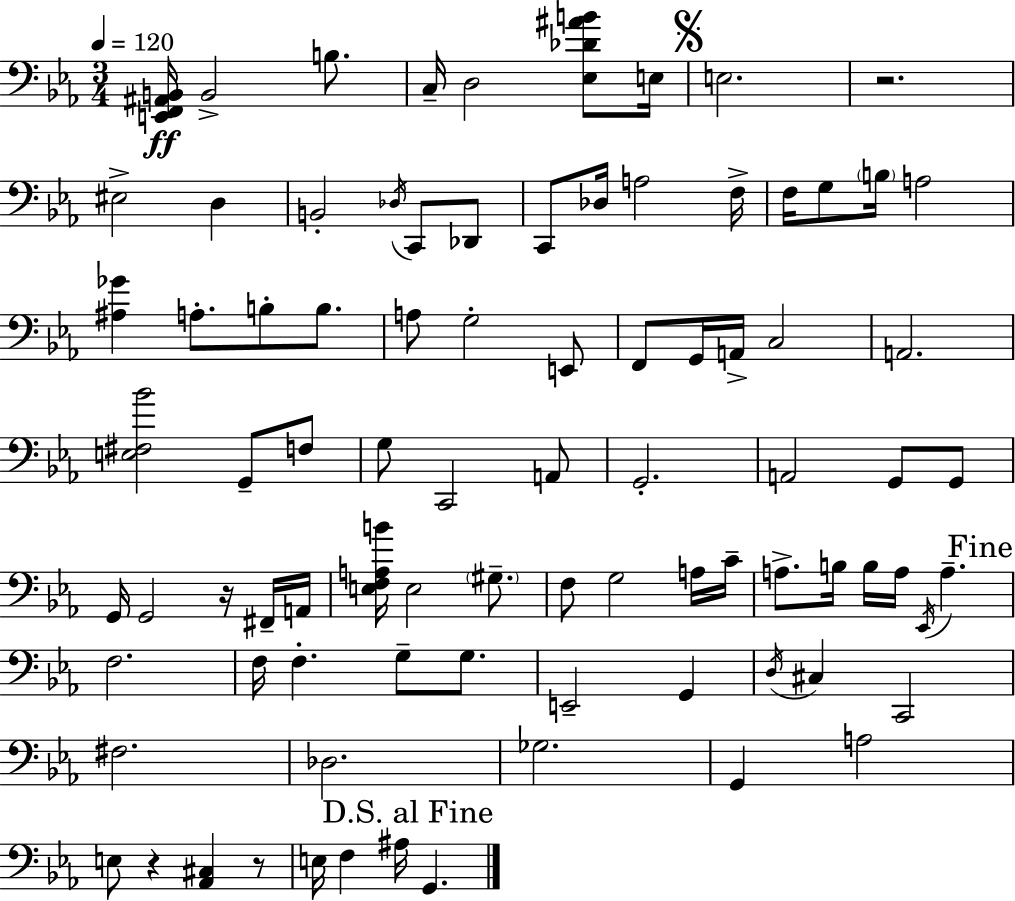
[E2,F2,A#2,B2]/s B2/h B3/e. C3/s D3/h [Eb3,Db4,A#4,B4]/e E3/s E3/h. R/h. E#3/h D3/q B2/h {Db3/s} C2/e Db2/e C2/e Db3/s A3/h F3/s F3/s G3/e B3/s A3/h [A#3,Gb4]/q A3/e. B3/e B3/e. A3/e G3/h E2/e F2/e G2/s A2/s C3/h A2/h. [E3,F#3,Bb4]/h G2/e F3/e G3/e C2/h A2/e G2/h. A2/h G2/e G2/e G2/s G2/h R/s F#2/s A2/s [E3,F3,A3,B4]/s E3/h G#3/e. F3/e G3/h A3/s C4/s A3/e. B3/s B3/s A3/s {Eb2/s} A3/q. F3/h. F3/s F3/q. G3/e G3/e. E2/h G2/q {D3/s} C#3/q C2/h F#3/h. Db3/h. Gb3/h. G2/q A3/h E3/e R/q [Ab2,C#3]/q R/e E3/s F3/q A#3/s G2/q.